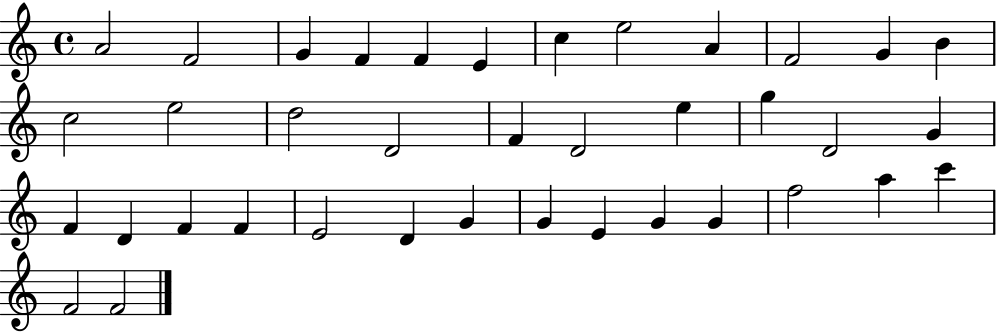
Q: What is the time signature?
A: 4/4